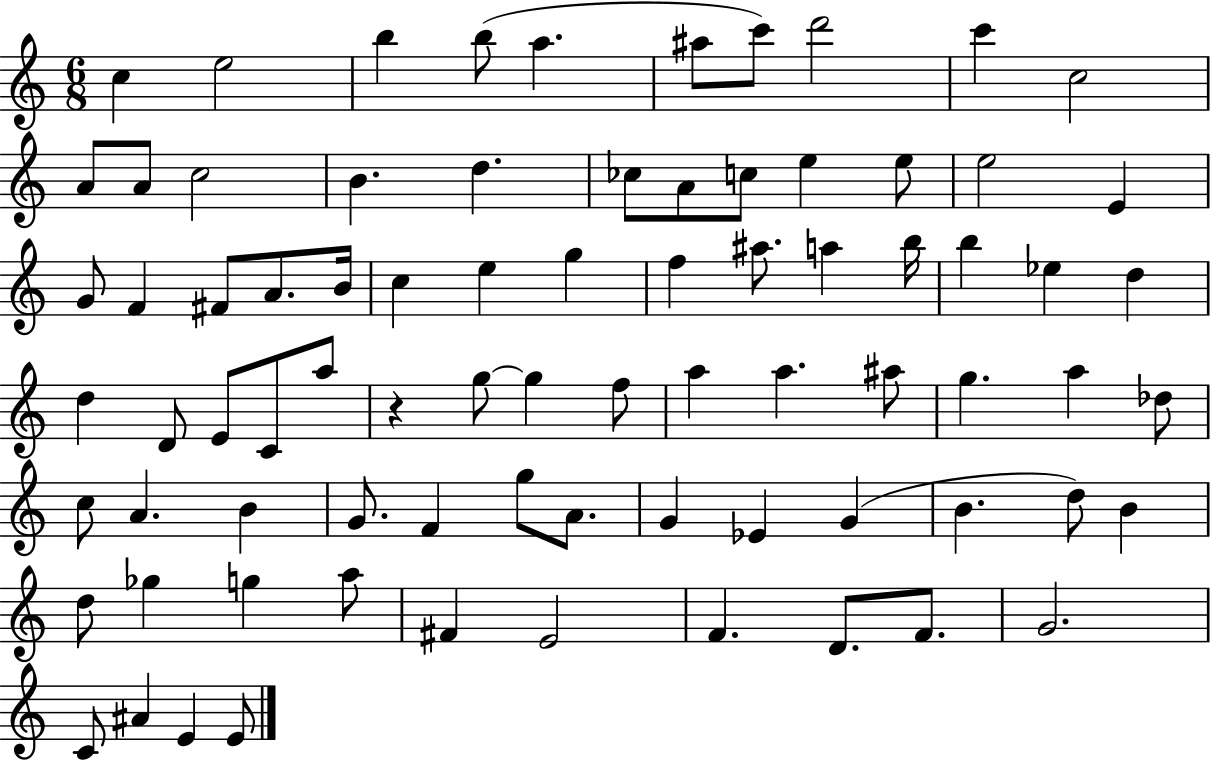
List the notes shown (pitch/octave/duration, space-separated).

C5/q E5/h B5/q B5/e A5/q. A#5/e C6/e D6/h C6/q C5/h A4/e A4/e C5/h B4/q. D5/q. Cb5/e A4/e C5/e E5/q E5/e E5/h E4/q G4/e F4/q F#4/e A4/e. B4/s C5/q E5/q G5/q F5/q A#5/e. A5/q B5/s B5/q Eb5/q D5/q D5/q D4/e E4/e C4/e A5/e R/q G5/e G5/q F5/e A5/q A5/q. A#5/e G5/q. A5/q Db5/e C5/e A4/q. B4/q G4/e. F4/q G5/e A4/e. G4/q Eb4/q G4/q B4/q. D5/e B4/q D5/e Gb5/q G5/q A5/e F#4/q E4/h F4/q. D4/e. F4/e. G4/h. C4/e A#4/q E4/q E4/e